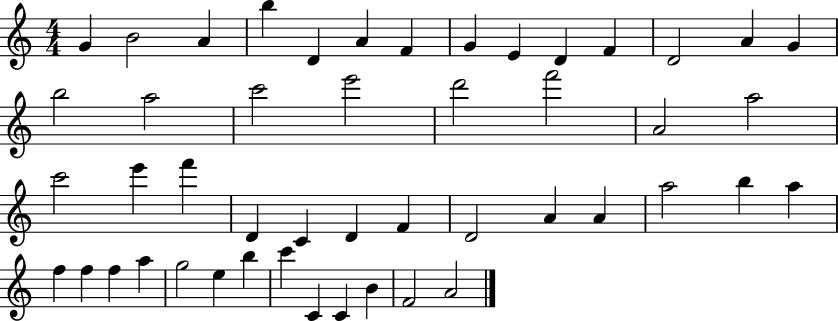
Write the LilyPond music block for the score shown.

{
  \clef treble
  \numericTimeSignature
  \time 4/4
  \key c \major
  g'4 b'2 a'4 | b''4 d'4 a'4 f'4 | g'4 e'4 d'4 f'4 | d'2 a'4 g'4 | \break b''2 a''2 | c'''2 e'''2 | d'''2 f'''2 | a'2 a''2 | \break c'''2 e'''4 f'''4 | d'4 c'4 d'4 f'4 | d'2 a'4 a'4 | a''2 b''4 a''4 | \break f''4 f''4 f''4 a''4 | g''2 e''4 b''4 | c'''4 c'4 c'4 b'4 | f'2 a'2 | \break \bar "|."
}